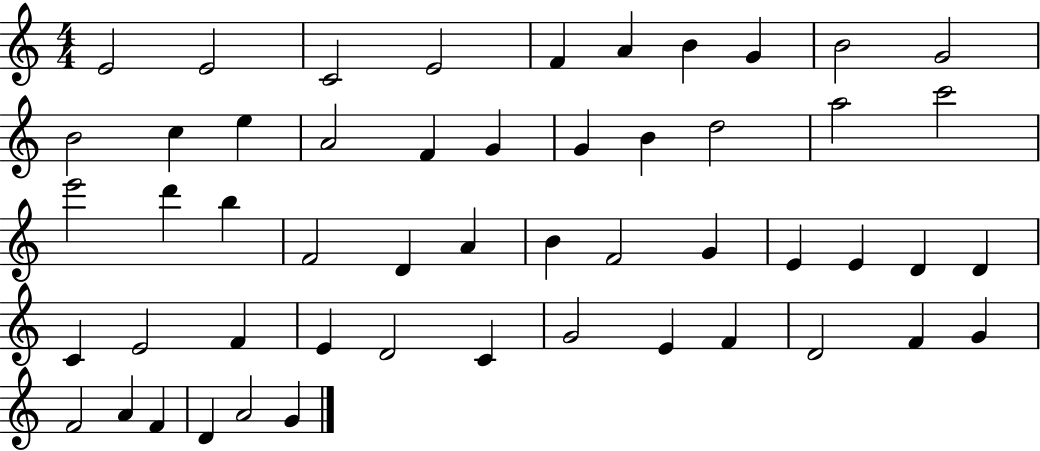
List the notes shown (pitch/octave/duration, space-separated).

E4/h E4/h C4/h E4/h F4/q A4/q B4/q G4/q B4/h G4/h B4/h C5/q E5/q A4/h F4/q G4/q G4/q B4/q D5/h A5/h C6/h E6/h D6/q B5/q F4/h D4/q A4/q B4/q F4/h G4/q E4/q E4/q D4/q D4/q C4/q E4/h F4/q E4/q D4/h C4/q G4/h E4/q F4/q D4/h F4/q G4/q F4/h A4/q F4/q D4/q A4/h G4/q